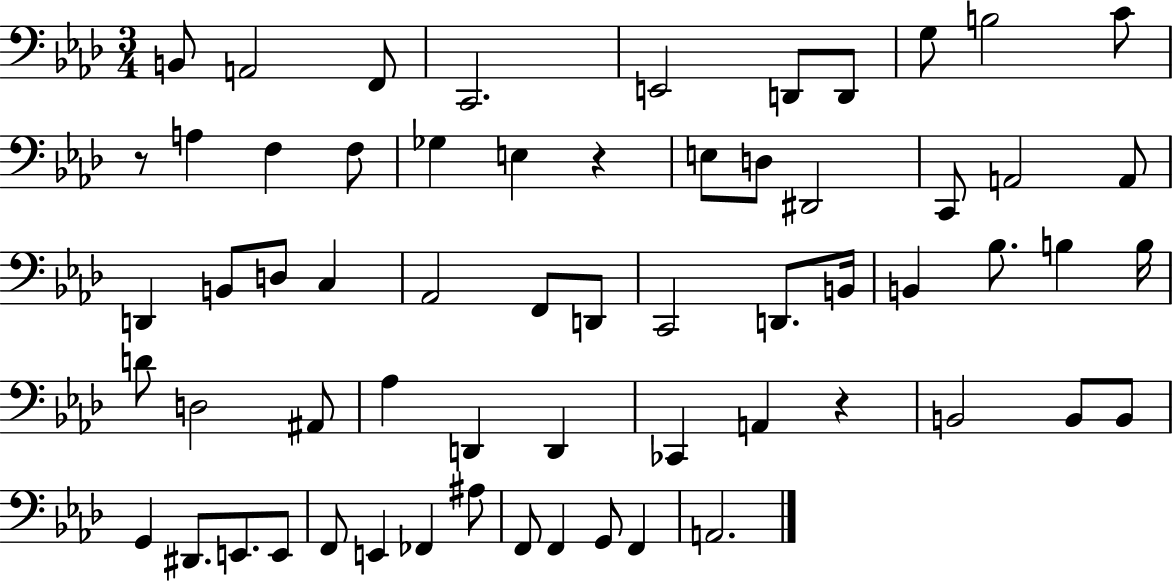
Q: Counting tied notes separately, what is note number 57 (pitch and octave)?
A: G2